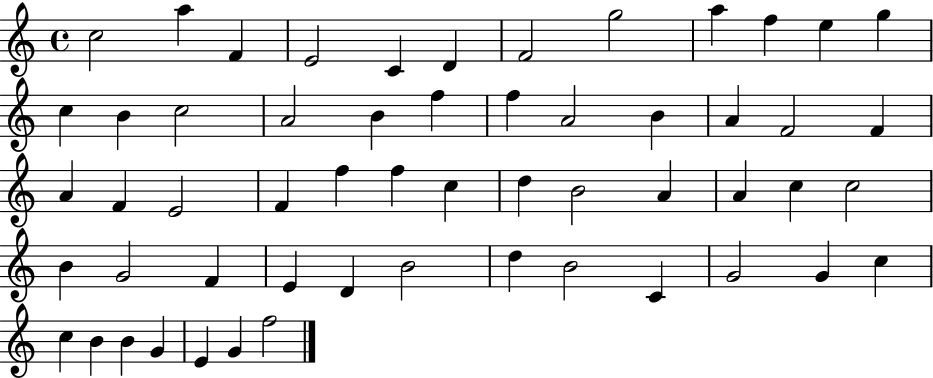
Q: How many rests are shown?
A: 0